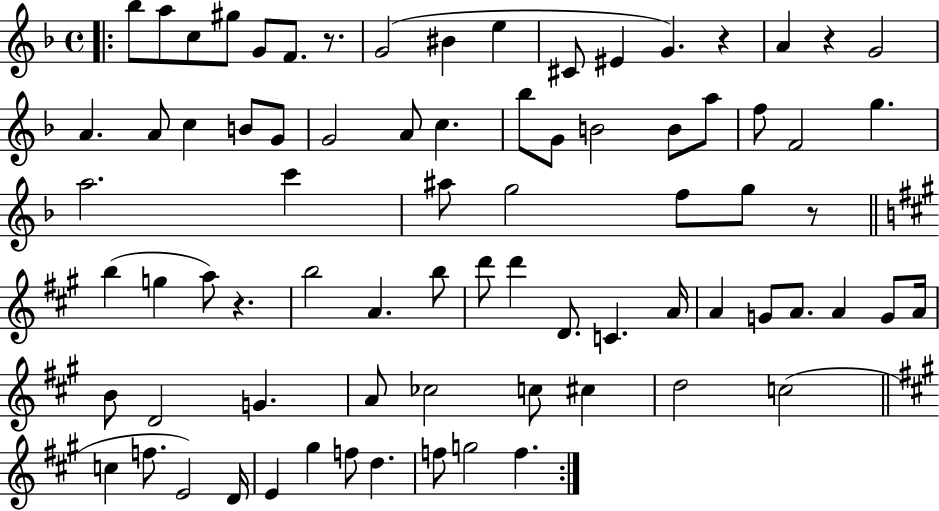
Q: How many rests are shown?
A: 5